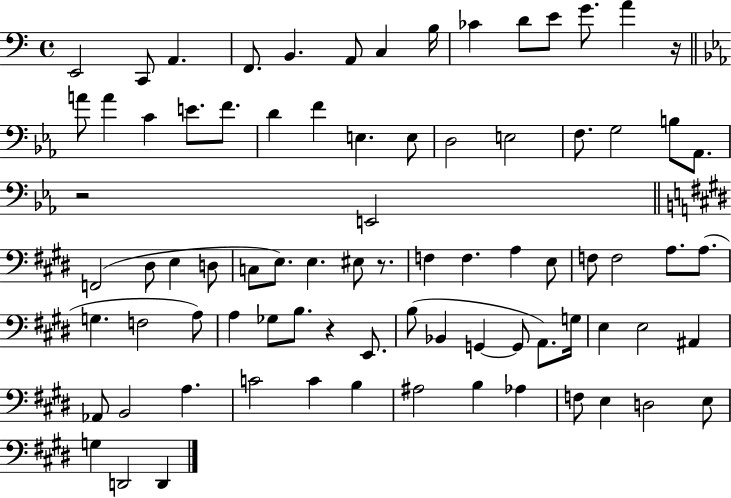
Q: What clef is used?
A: bass